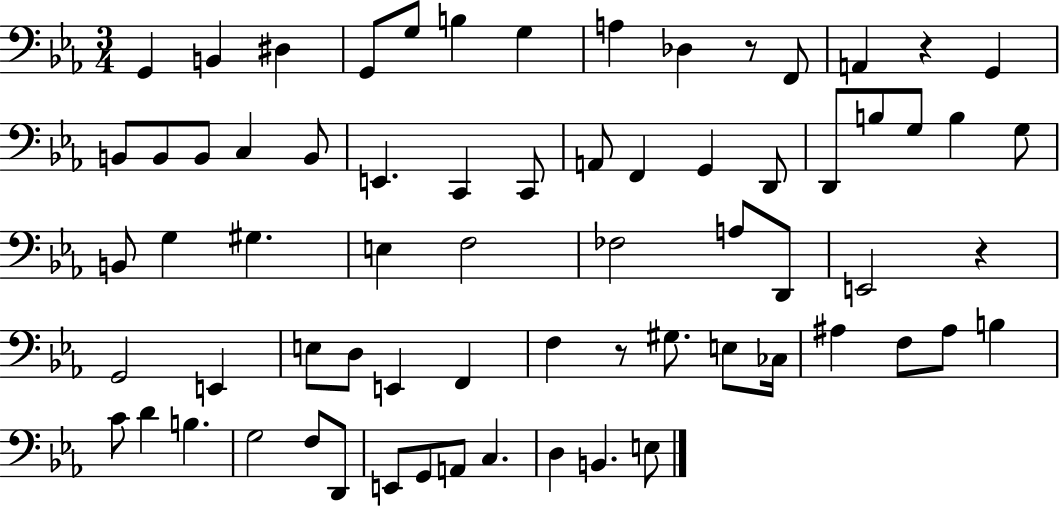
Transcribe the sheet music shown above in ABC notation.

X:1
T:
M:3/4
L:1/8
K:Eb clef=bass
G,,2 =B,,2 ^D,2 | G,, G, =B,2 G,2 | =A,2 _D,2 z F,, | =A,,2 z2 G,,2 |
=B,, =B,, =B,, C,2 =B,, | =E,,3 C,,2 C,, | =A,, F,,2 G,,2 D,, | D,, =B, G, =B,2 G, |
=B,, G,2 ^G,3 | =E,2 F,4 | _F,4 =A, D,, | =E,,4 z2 |
G,,4 =E,,2 | =E, D, =E,,2 F,,2 | F,2 z ^G,3/2 =E, _C,/2 | ^A,2 F, ^A, =B,2 |
C D2 =B,3 | G,4 F, D,, | =E,, G,, =A,, C,3 | D,2 =B,,3 =E, |]